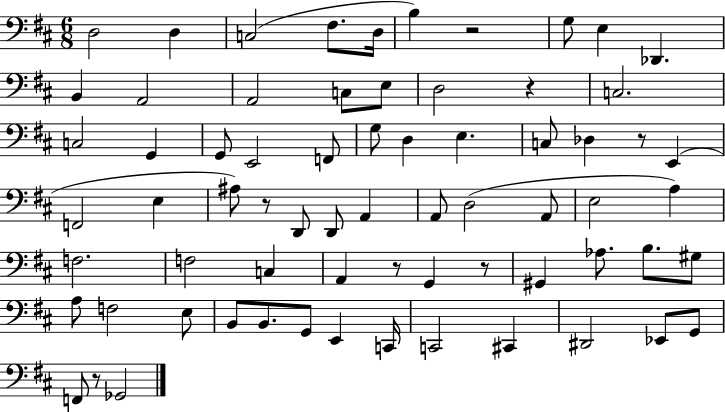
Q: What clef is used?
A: bass